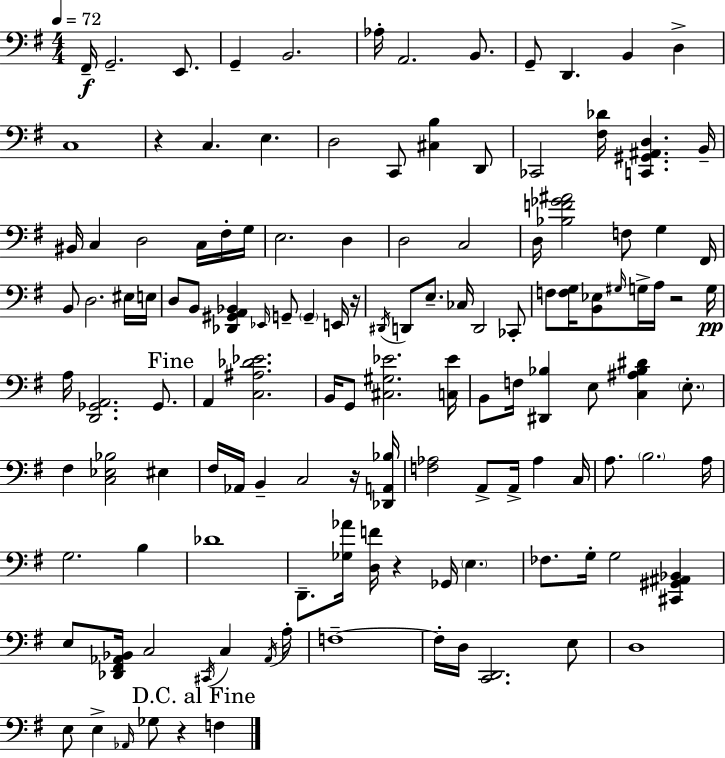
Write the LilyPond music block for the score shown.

{
  \clef bass
  \numericTimeSignature
  \time 4/4
  \key g \major
  \tempo 4 = 72
  fis,16--\f g,2.-- e,8. | g,4-- b,2. | aes16-. a,2. b,8. | g,8-- d,4. b,4 d4-> | \break c1 | r4 c4. e4. | d2 c,8 <cis b>4 d,8 | ces,2 <fis des'>16 <c, gis, ais, d>4. b,16-- | \break bis,16 c4 d2 c16 fis16-. g16 | e2. d4 | d2 c2 | d16 <bes f' ges' ais'>2 f8 g4 fis,16 | \break b,8 d2. eis16 e16 | d8 b,8 <des, gis, a, bes,>4 \grace { ees,16 } g,8-- \parenthesize g,4-- e,16 r16 | \acciaccatura { dis,16 } d,8 e8.-- ces16 d,2 ces,8-. | f8 <f g>16 <b, ees>8 \grace { gis16 } g16-> a16 r2 g16\pp | \break a16 <d, ges, a,>2. ges,8. | \once \override Score.RehearsalMark.break-visibility = #begin-of-line-invisible \once \override Score.RehearsalMark.self-alignment-X = #RIGHT \mark "Fine" a,4 <c ais des' ees'>2. | b,16 g,8 <cis gis ees'>2. <c ees'>16 | b,8 f16 <dis, bes>4 e8 <c ais bes dis'>4 \parenthesize e8.-. | \break fis4 <c ees bes>2 eis4 | fis16 aes,16 b,4-- c2 r16 <des, a, bes>16 | <f aes>2 a,8-> a,16-> aes4 c16 | a8. \parenthesize b2. a16 | \break g2. b4 | des'1 | d,8.-- <ges aes'>16 <d f'>16 r4 ges,16 \parenthesize e4. | fes8. g16-. g2 <cis, gis, ais, bes,>4 | \break e8 <des, fis, aes, bes,>16 c2 \acciaccatura { cis,16 } c4 \acciaccatura { aes,16 } a16-. | f1--~ | f16-. d16 <c, d,>2. e8 | d1 | \break e8 e4-> \grace { aes,16 } ges8 r4 f4 | \once \override Score.RehearsalMark.break-visibility = #begin-of-line-invisible \once \override Score.RehearsalMark.self-alignment-X = #RIGHT \mark "D.C. al Fine" \bar "|."
}